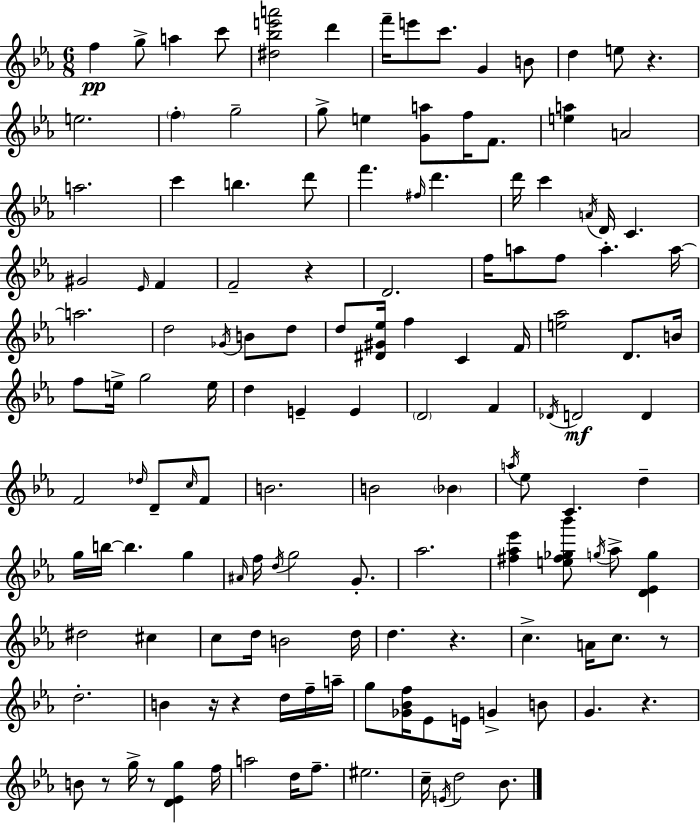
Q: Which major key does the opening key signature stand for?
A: Eb major